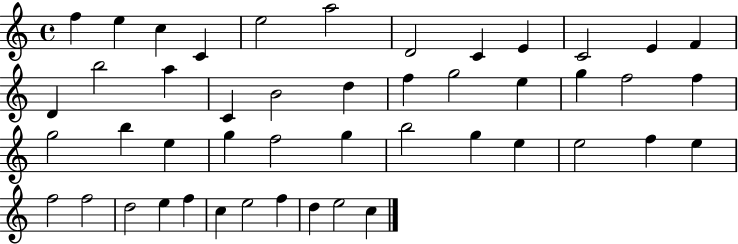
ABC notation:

X:1
T:
M:C
L:1/8
K:C
f2 e2 c2 C2 | e4 a4 | D4 C2 E2 | C4 E2 F2 |
D2 b4 a2 | C2 B4 d2 | f2 g4 e2 | g2 f4 f2 |
g4 b2 e2 | g2 f4 g2 | b4 g2 e2 | e4 f2 e2 |
f4 f4 | d4 e2 f2 | c2 e4 f2 | d2 e4 c2 |]